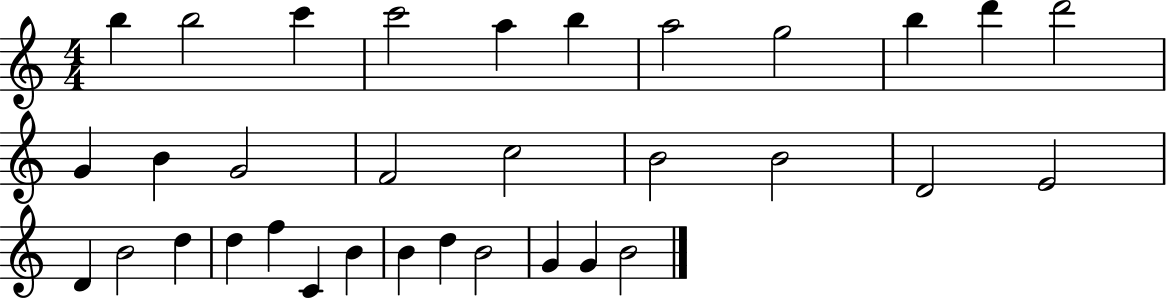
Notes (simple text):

B5/q B5/h C6/q C6/h A5/q B5/q A5/h G5/h B5/q D6/q D6/h G4/q B4/q G4/h F4/h C5/h B4/h B4/h D4/h E4/h D4/q B4/h D5/q D5/q F5/q C4/q B4/q B4/q D5/q B4/h G4/q G4/q B4/h